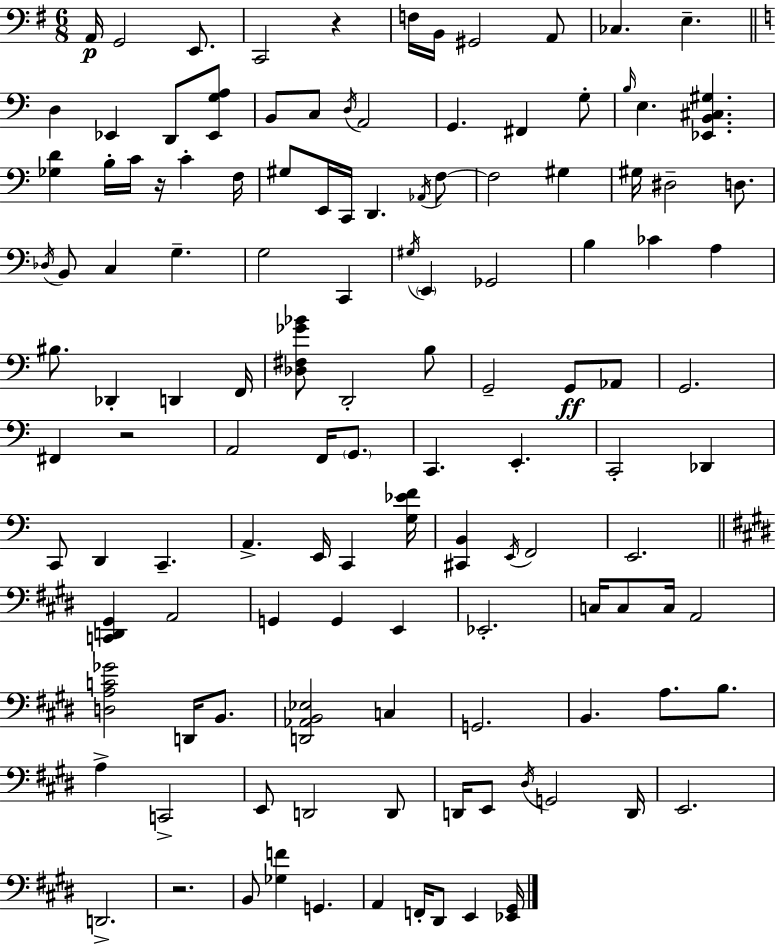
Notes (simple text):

A2/s G2/h E2/e. C2/h R/q F3/s B2/s G#2/h A2/e Cb3/q. E3/q. D3/q Eb2/q D2/e [Eb2,G3,A3]/e B2/e C3/e {D3/s} A2/h G2/q. F#2/q G3/e {B3/s} E3/q. [Eb2,B2,C#3,G#3]/q. [Gb3,D4]/q B3/s C4/s R/s C4/q F3/s G#3/e E2/s C2/s D2/q. {Ab2/s} F3/e F3/h G#3/q G#3/s D#3/h D3/e. {Db3/s} B2/e C3/q G3/q. G3/h C2/q {G#3/s} E2/q Gb2/h B3/q Cb4/q A3/q B#3/e. Db2/q D2/q F2/s [Db3,F#3,Gb4,Bb4]/e D2/h B3/e G2/h G2/e Ab2/e G2/h. F#2/q R/h A2/h F2/s G2/e. C2/q. E2/q. C2/h Db2/q C2/e D2/q C2/q. A2/q. E2/s C2/q [G3,Eb4,F4]/s [C#2,B2]/q {E2/s} F2/h E2/h. [C2,D2,G#2]/q A2/h G2/q G2/q E2/q Eb2/h. C3/s C3/e C3/s A2/h [D3,A3,C4,Gb4]/h D2/s B2/e. [D2,Ab2,B2,Eb3]/h C3/q G2/h. B2/q. A3/e. B3/e. A3/q C2/h E2/e D2/h D2/e D2/s E2/e {D#3/s} G2/h D2/s E2/h. D2/h. R/h. B2/e [Gb3,F4]/q G2/q. A2/q F2/s D#2/e E2/q [Eb2,G#2]/s